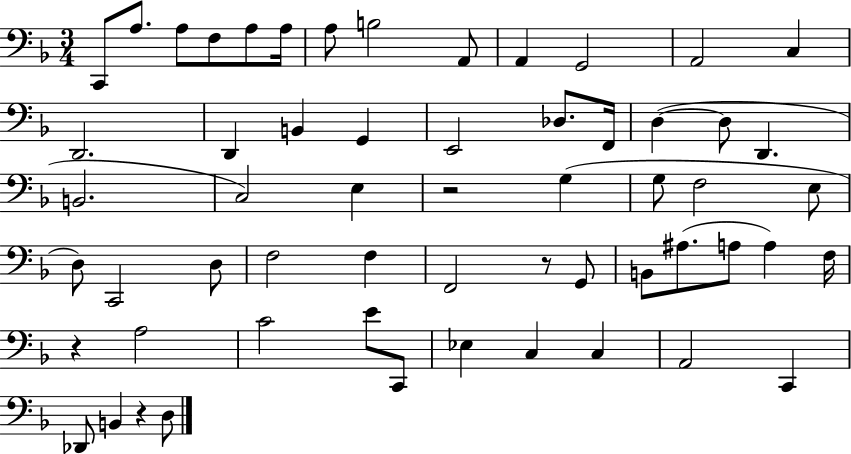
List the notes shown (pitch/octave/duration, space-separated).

C2/e A3/e. A3/e F3/e A3/e A3/s A3/e B3/h A2/e A2/q G2/h A2/h C3/q D2/h. D2/q B2/q G2/q E2/h Db3/e. F2/s D3/q D3/e D2/q. B2/h. C3/h E3/q R/h G3/q G3/e F3/h E3/e D3/e C2/h D3/e F3/h F3/q F2/h R/e G2/e B2/e A#3/e. A3/e A3/q F3/s R/q A3/h C4/h E4/e C2/e Eb3/q C3/q C3/q A2/h C2/q Db2/e B2/q R/q D3/e